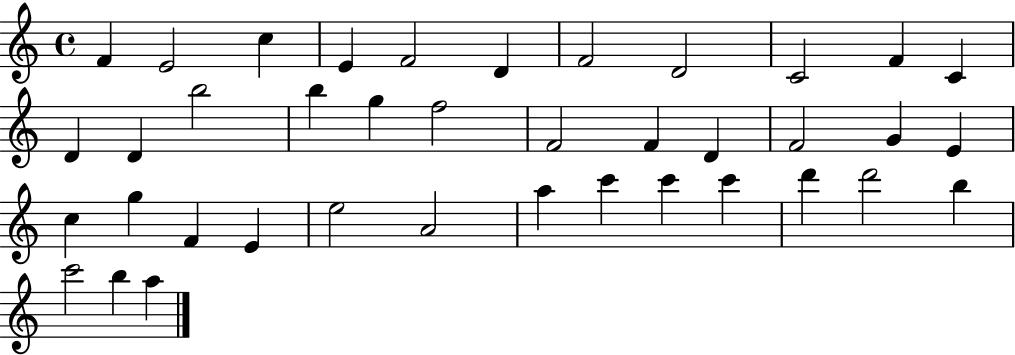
F4/q E4/h C5/q E4/q F4/h D4/q F4/h D4/h C4/h F4/q C4/q D4/q D4/q B5/h B5/q G5/q F5/h F4/h F4/q D4/q F4/h G4/q E4/q C5/q G5/q F4/q E4/q E5/h A4/h A5/q C6/q C6/q C6/q D6/q D6/h B5/q C6/h B5/q A5/q